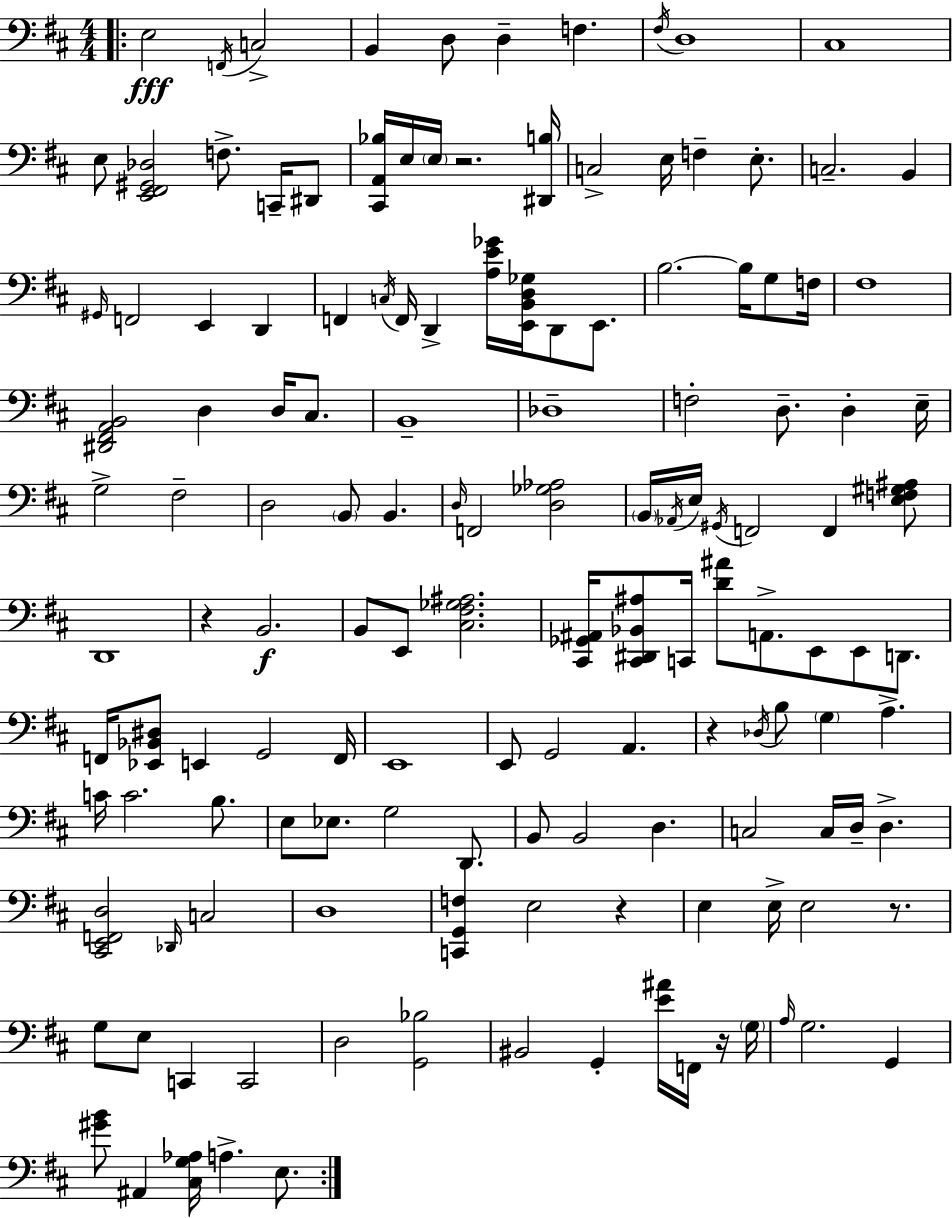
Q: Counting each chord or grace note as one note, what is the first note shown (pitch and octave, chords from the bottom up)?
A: E3